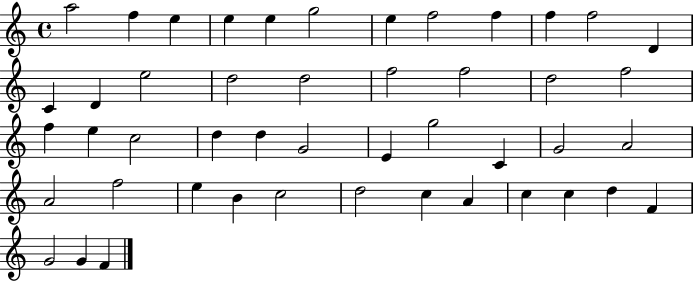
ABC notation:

X:1
T:
M:C
L:1/8
K:C
a4 f2 e2 | e2 e2 g4 | e2 f4 f2 | f2 f4 D2 |
C2 D2 e4 | d4 d4 | f4 f4 | d4 f4 |
f2 e2 c4 | d2 d2 G4 | E2 g4 C2 | G4 A4 |
A4 f4 | e2 B2 c4 | d4 c2 A2 | c2 c2 d2 F2 |
G4 G2 F2 |]